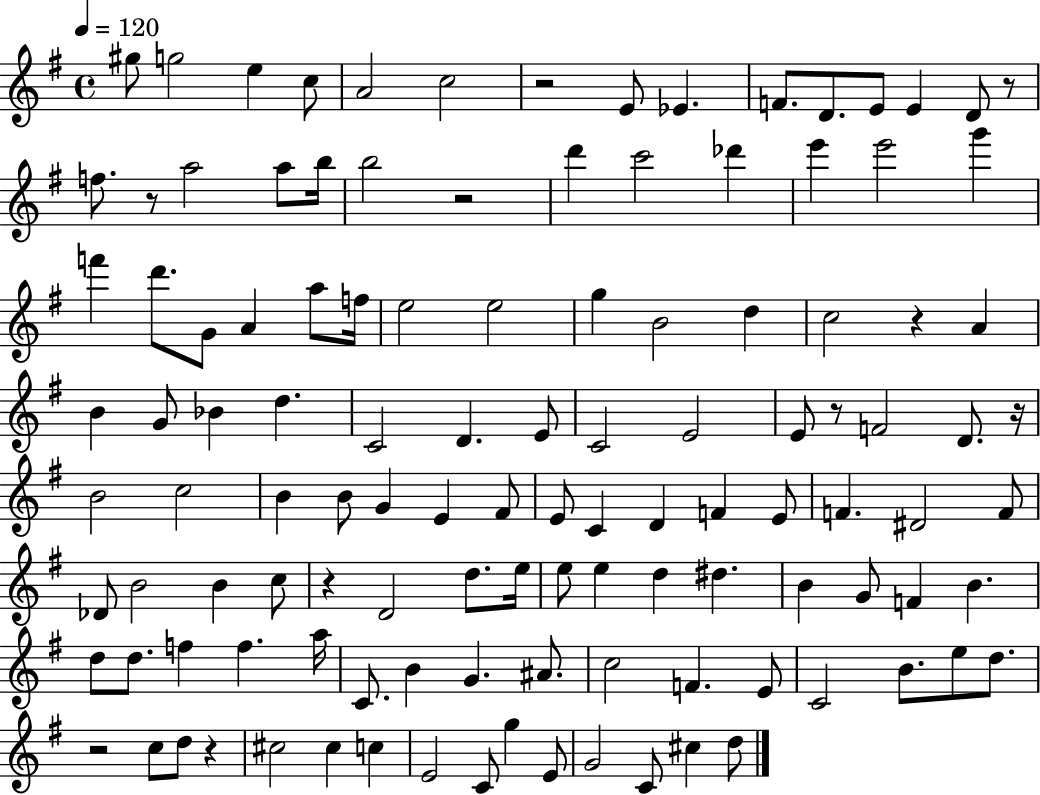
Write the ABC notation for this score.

X:1
T:
M:C
L:1/8
Q:1/4=120
K:G
^g =g4 e2 c | A4 c4 | z4 E _E3 | =F3/2 D3/2 E E2 D z |
=f3/2 z a4 a b/2 | b4 z4 | d'2 c'4 _d'2 | e'2 e'4 g'2 |
=f'2 d'3/2 G A2 a =f/2 | e4 e4 | g2 B4 d2 | c4 z2 A2 |
B2 G _B2 d3 | C4 D3 E | C4 E4 | E z =F4 D3/2 z/2 |
B4 c4 | B2 B G2 E2 F | E C2 D2 =F2 E | =F3 ^D4 =F |
_D B4 B2 c | z2 D4 d3/2 e/2 | e e2 d2 ^d3 | B2 G =F2 B3 |
d d3/2 =f2 =f3 a/2 | C3/2 B2 G3 ^A3/2 | c4 =F3 E | C4 B3/2 e d3/2 |
z4 c d z2 | ^c4 ^c2 =c2 | E4 C g2 E | G4 C ^c2 d |]